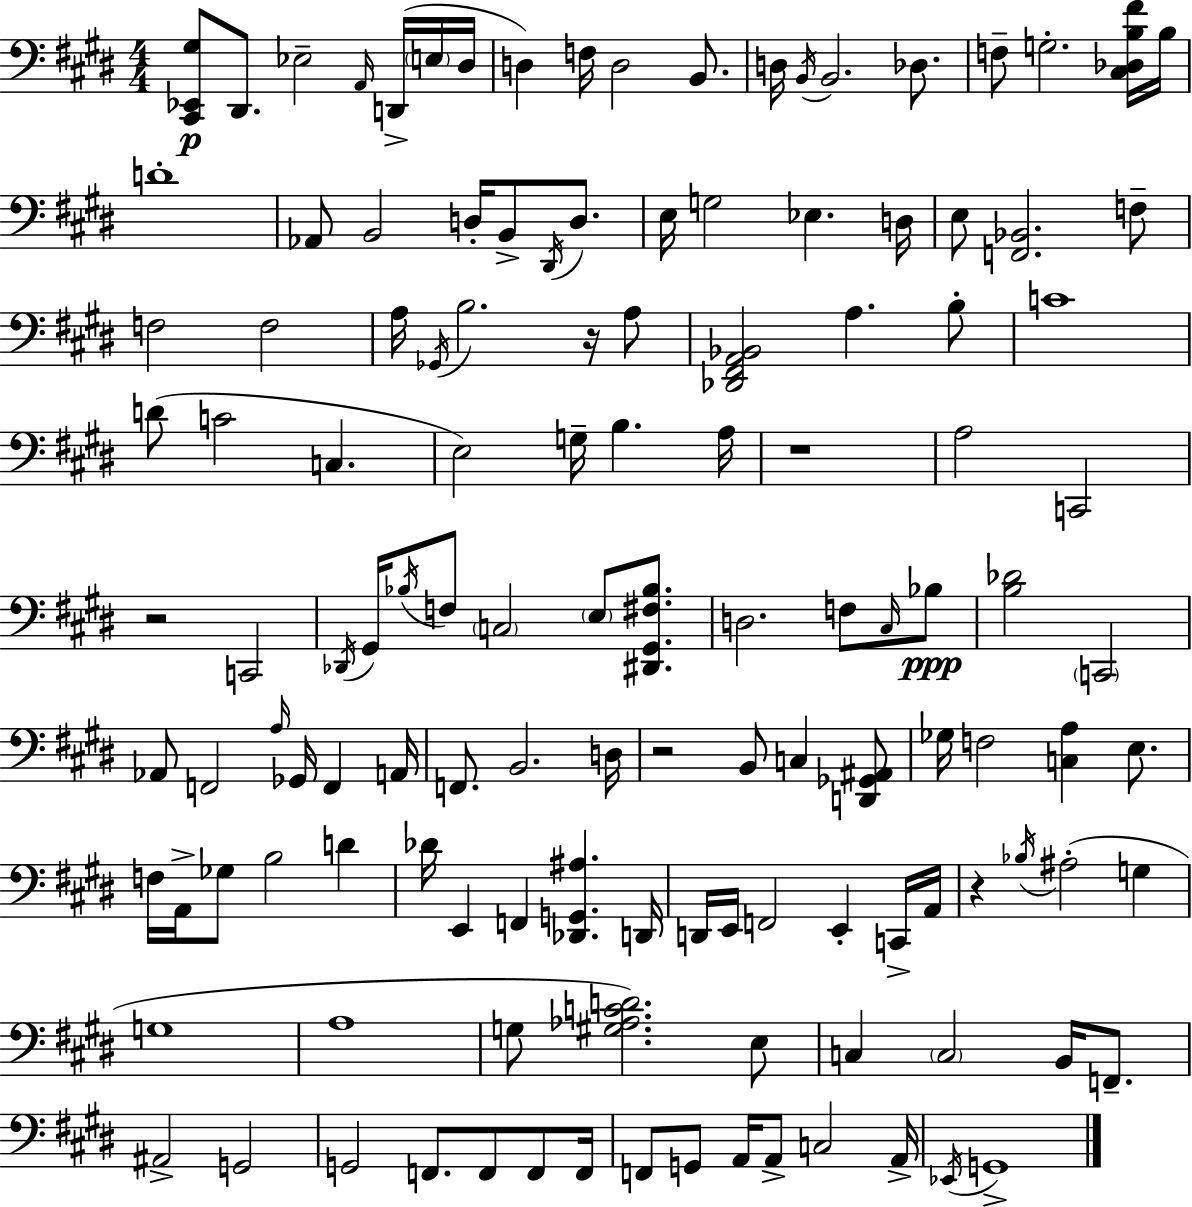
[C#2,Eb2,G#3]/e D#2/e. Eb3/h {A2/s} D2/s E3/s D#3/s D3/q F3/s D3/h B2/e. D3/s {B2/s} B2/h. Db3/e. F3/e G3/h. [C#3,Db3,B3,F#4]/s B3/s D4/w Ab2/e B2/h D3/s B2/e {D#2/s} D3/e. E3/s G3/h Eb3/q. D3/s E3/e [F2,Bb2]/h. F3/e F3/h F3/h A3/s {Gb2/s} B3/h. R/s A3/e [Db2,F#2,A2,Bb2]/h A3/q. B3/e C4/w D4/e C4/h C3/q. E3/h G3/s B3/q. A3/s R/w A3/h C2/h R/h C2/h {Db2/s} G#2/s {Bb3/s} F3/e C3/h E3/e [D#2,G#2,F#3,Bb3]/e. D3/h. F3/e {C#3/s} Bb3/e [B3,Db4]/h C2/h Ab2/e F2/h {A3/s} Gb2/s F2/q A2/s F2/e. B2/h. D3/s R/h B2/e C3/q [D2,Gb2,A#2]/e Gb3/s F3/h [C3,A3]/q E3/e. F3/s A2/s Gb3/e B3/h D4/q Db4/s E2/q F2/q [Db2,G2,A#3]/q. D2/s D2/s E2/s F2/h E2/q C2/s A2/s R/q {Bb3/s} A#3/h G3/q G3/w A3/w G3/e [G#3,Ab3,C4,D4]/h. E3/e C3/q C3/h B2/s F2/e. A#2/h G2/h G2/h F2/e. F2/e F2/e F2/s F2/e G2/e A2/s A2/e C3/h A2/s {Eb2/s} G2/w